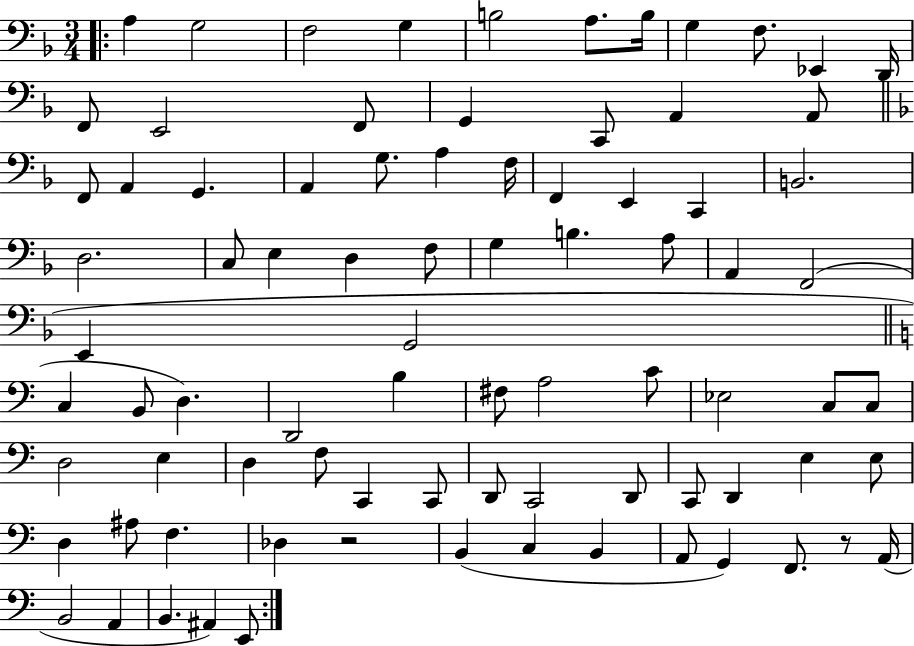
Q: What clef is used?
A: bass